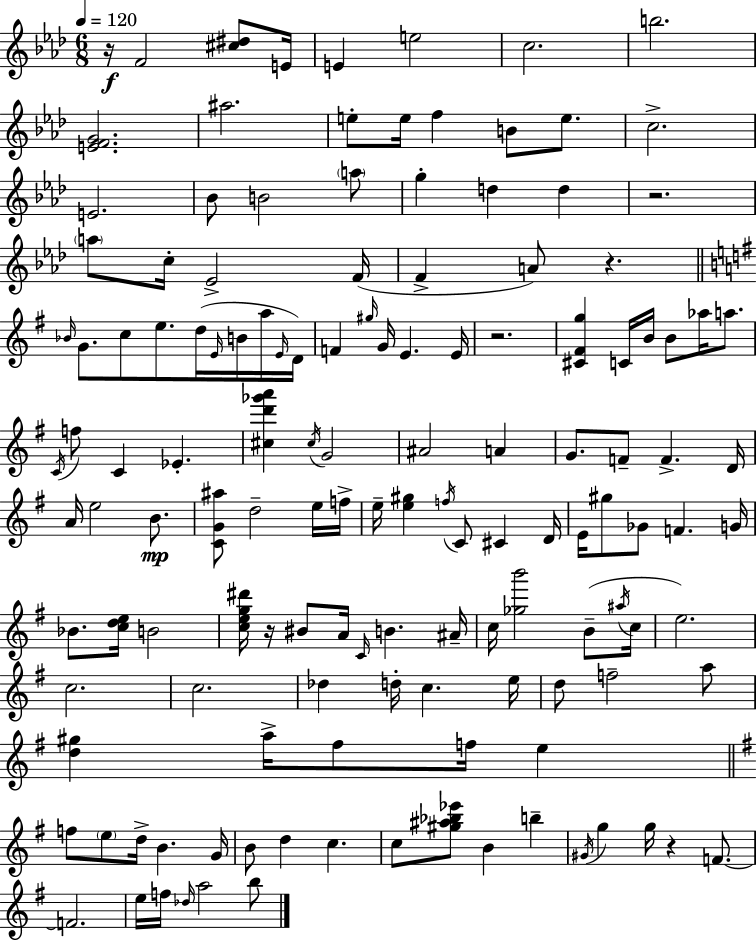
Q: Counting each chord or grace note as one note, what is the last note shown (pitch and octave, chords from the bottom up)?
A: B5